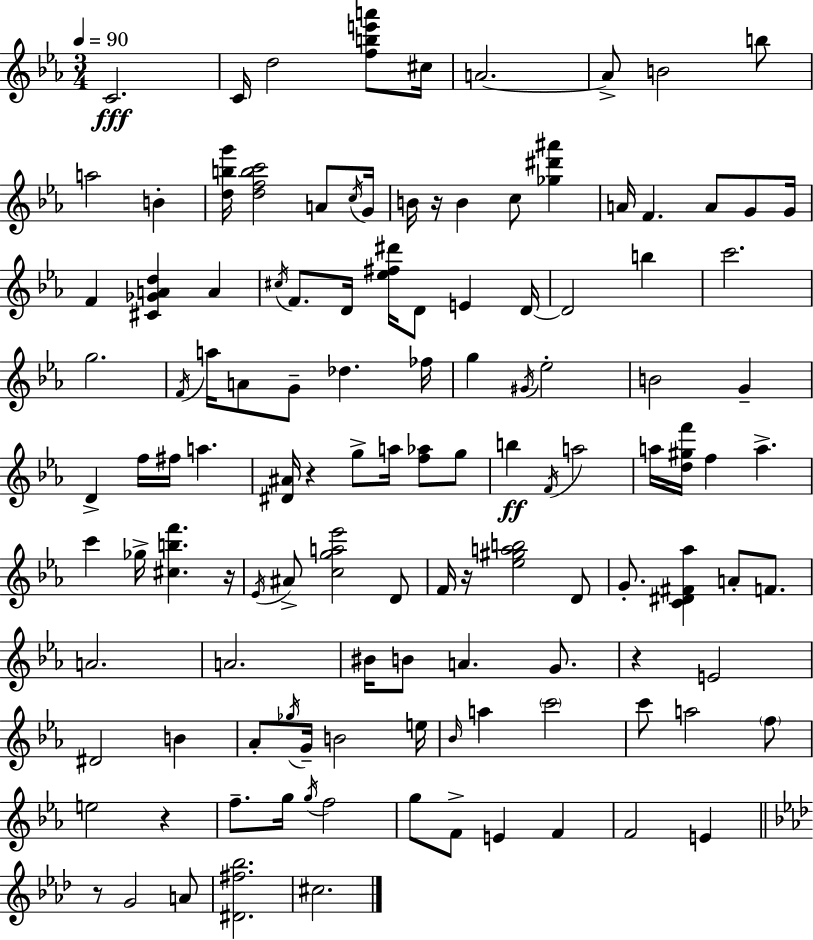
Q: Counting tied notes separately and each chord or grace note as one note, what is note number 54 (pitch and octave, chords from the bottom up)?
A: A5